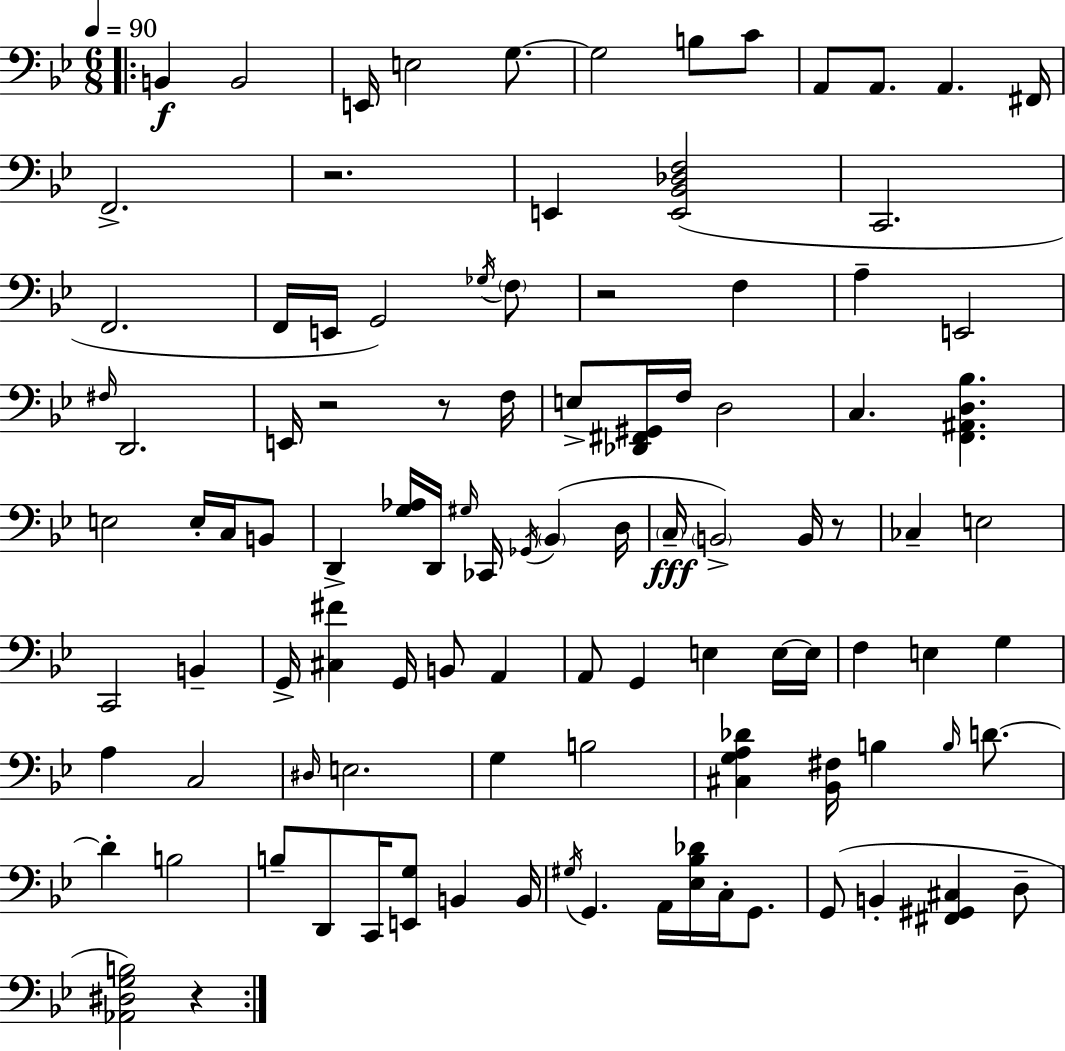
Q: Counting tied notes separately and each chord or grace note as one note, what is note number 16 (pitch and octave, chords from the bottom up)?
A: C2